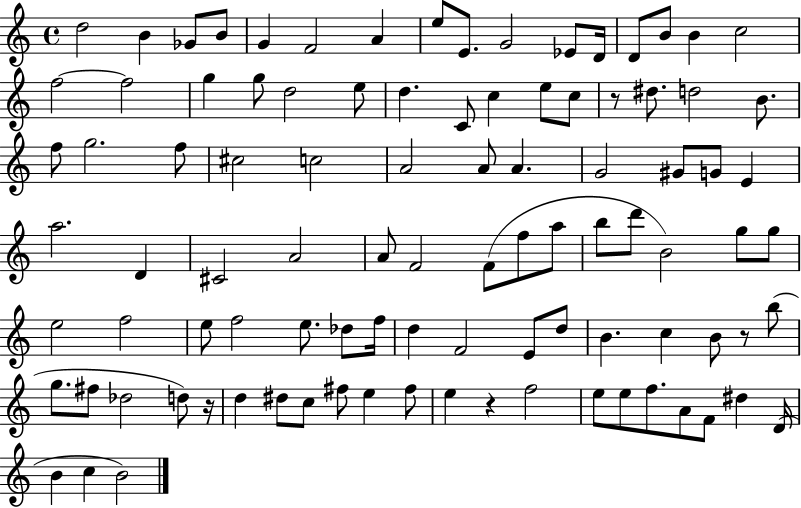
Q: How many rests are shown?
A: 4